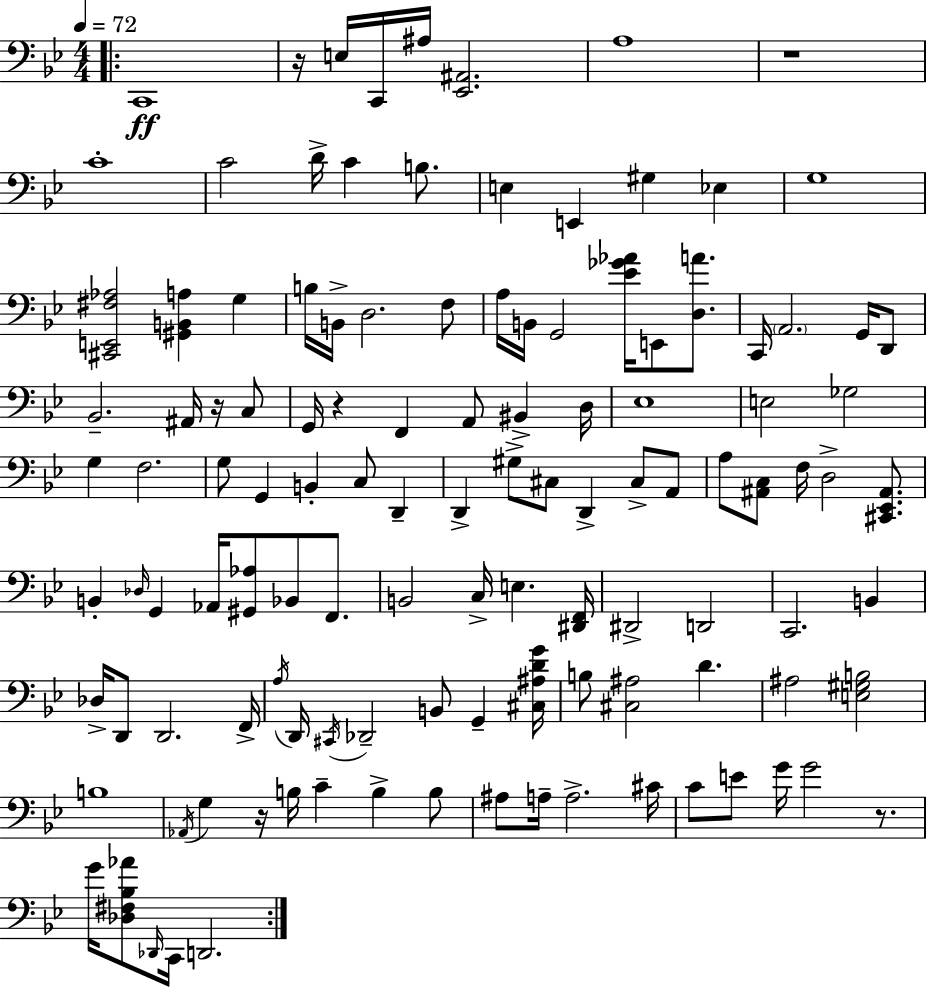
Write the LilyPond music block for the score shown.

{
  \clef bass
  \numericTimeSignature
  \time 4/4
  \key bes \major
  \tempo 4 = 72
  \repeat volta 2 { \bar ".|:" c,1\ff | r16 e16 c,16 ais16 <ees, ais,>2. | a1 | r1 | \break c'1-. | c'2 d'16-> c'4 b8. | e4 e,4 gis4 ees4 | g1 | \break <cis, e, fis aes>2 <gis, b, a>4 g4 | b16 b,16-> d2. f8 | a16 b,16 g,2 <ees' ges' aes'>16 e,8 <d a'>8. | c,16 \parenthesize a,2. g,16 d,8 | \break bes,2.-- ais,16 r16 c8 | g,16 r4 f,4 a,8 bis,4-> d16 | ees1 | e2 ges2 | \break g4 f2. | g8 g,4 b,4-. c8 d,4-- | d,4-> gis8-> cis8 d,4-> cis8-> a,8 | a8 <ais, c>8 f16 d2-> <cis, ees, ais,>8. | \break b,4-. \grace { des16 } g,4 aes,16 <gis, aes>8 bes,8 f,8. | b,2 c16-> e4. <dis, f,>16 | dis,2-> d,2 | c,2. b,4 | \break des16-> d,8 d,2. f,16-> | \acciaccatura { a16 } d,16 \acciaccatura { cis,16 } des,2-- b,8 g,4-- <cis ais d' g'>16 | b8 <cis ais>2 d'4. | ais2 <e gis b>2 | \break b1 | \acciaccatura { aes,16 } g4 r16 b16 c'4-- b4-> b8 | ais8 a16-- a2.-> cis'16 | c'8 e'8 g'16 g'2 r8. | \break g'16 <des fis bes aes'>8 \grace { des,16 } c,16 d,2. | }
}